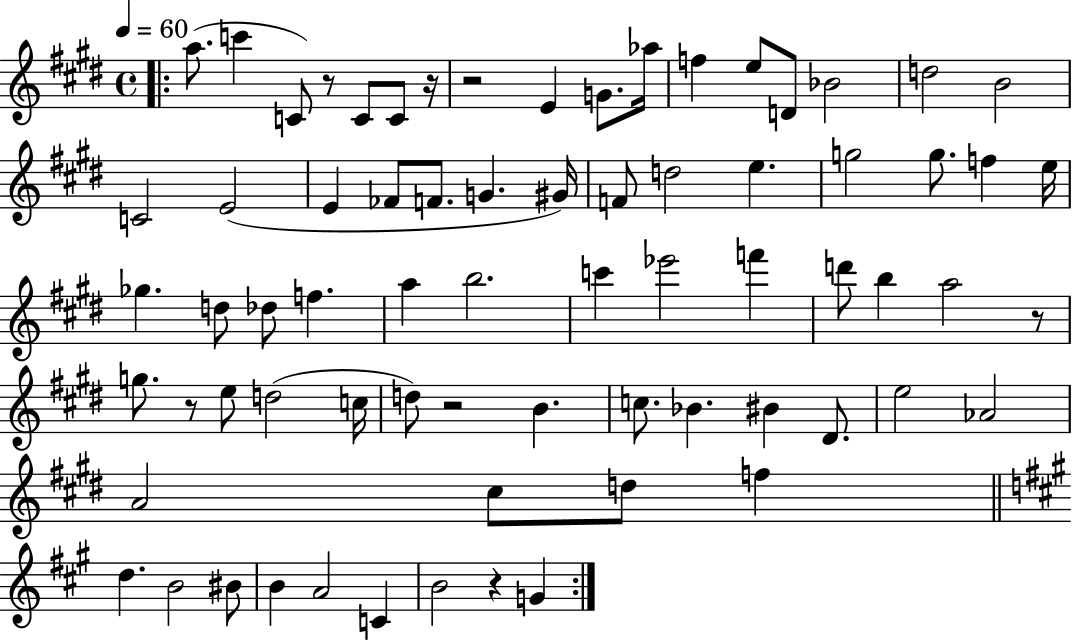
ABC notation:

X:1
T:
M:C
L:1/8
Q:1/4=60
K:E
|: (a3/2 =c'2 =C) z =C =C z/2 | z4 E2 =G3/2 _a/2 | =f2 e =D _B4 | =d4 B4 |
=C4 (E4 | E2 _F =F3/2 =G3 ^G/2) | =F =d4 e3 | =g4 =g3/2 =f2 e/2 |
_g3 =d _d =f3 | a2 b6 | =c'2 _e'4 =f'2 | =d' b2 a4 z |
=g3/2 z e (=d4 =c/2 | =d) z4 B3 | =c3/2 _B3 ^B2 D3/2 | e4 _A4 |
A4 c =d =f2 ||
K:A
d3 B4 ^B | B2 A4 =C2 | B4 z2 =G2 :|